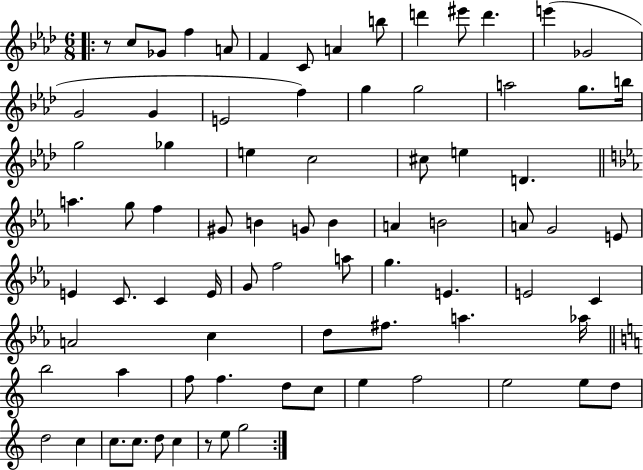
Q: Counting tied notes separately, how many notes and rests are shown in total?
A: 79